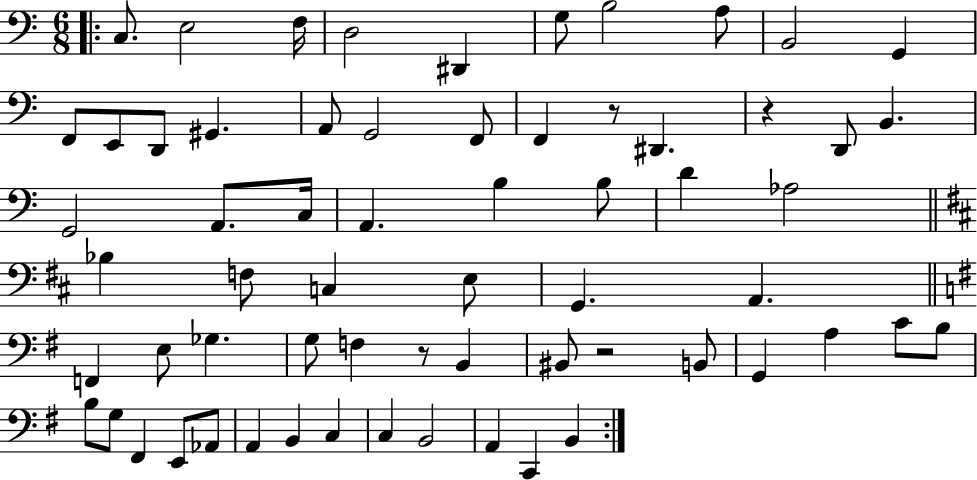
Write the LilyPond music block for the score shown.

{
  \clef bass
  \numericTimeSignature
  \time 6/8
  \key c \major
  \repeat volta 2 { \bar ".|:" c8. e2 f16 | d2 dis,4 | g8 b2 a8 | b,2 g,4 | \break f,8 e,8 d,8 gis,4. | a,8 g,2 f,8 | f,4 r8 dis,4. | r4 d,8 b,4. | \break g,2 a,8. c16 | a,4. b4 b8 | d'4 aes2 | \bar "||" \break \key d \major bes4 f8 c4 e8 | g,4. a,4. | \bar "||" \break \key e \minor f,4 e8 ges4. | g8 f4 r8 b,4 | bis,8 r2 b,8 | g,4 a4 c'8 b8 | \break b8 g8 fis,4 e,8 aes,8 | a,4 b,4 c4 | c4 b,2 | a,4 c,4 b,4 | \break }
}